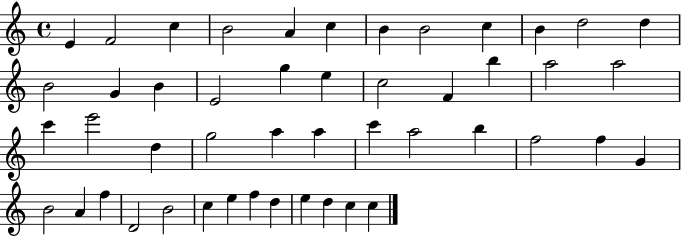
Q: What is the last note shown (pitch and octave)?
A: C5